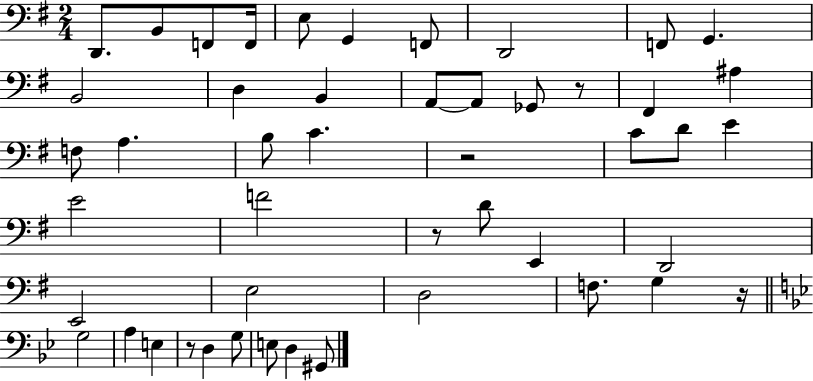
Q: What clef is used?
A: bass